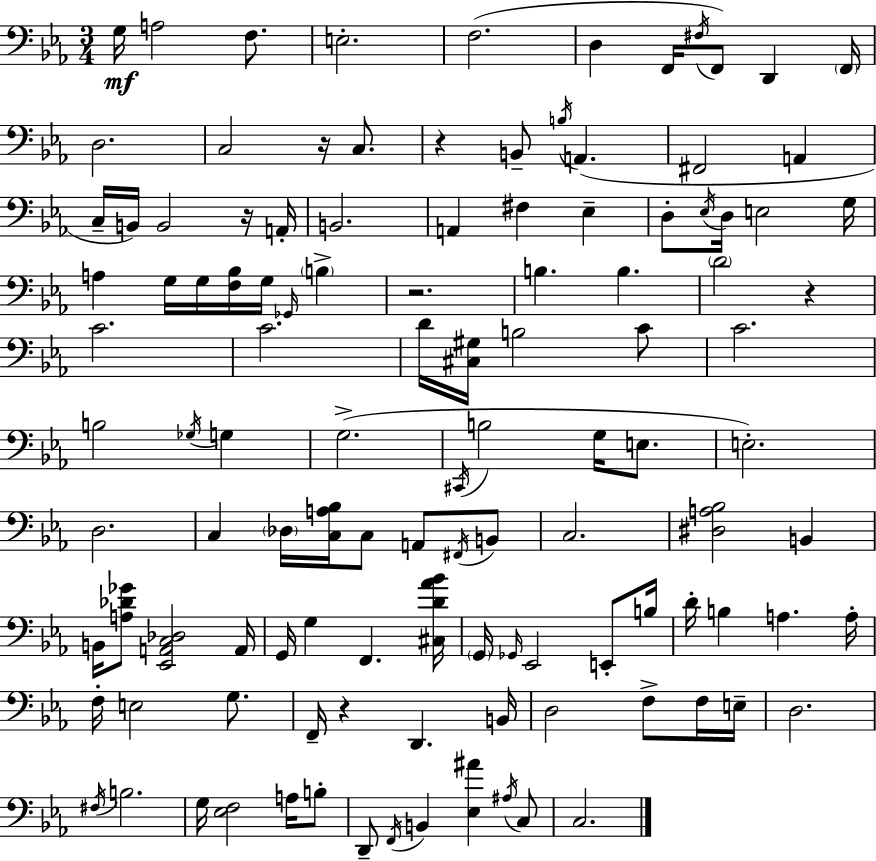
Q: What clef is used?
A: bass